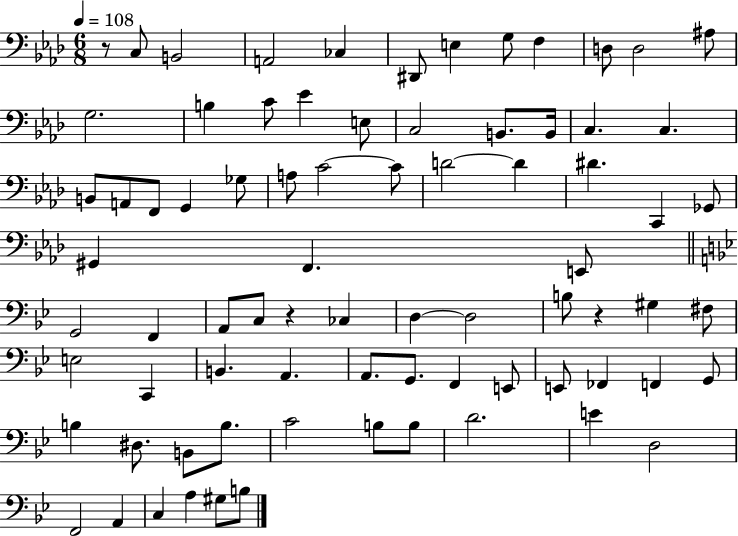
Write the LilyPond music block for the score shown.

{
  \clef bass
  \numericTimeSignature
  \time 6/8
  \key aes \major
  \tempo 4 = 108
  r8 c8 b,2 | a,2 ces4 | dis,8 e4 g8 f4 | d8 d2 ais8 | \break g2. | b4 c'8 ees'4 e8 | c2 b,8. b,16 | c4. c4. | \break b,8 a,8 f,8 g,4 ges8 | a8 c'2~ c'8 | d'2~ d'4 | dis'4. c,4 ges,8 | \break gis,4 f,4. e,8 | \bar "||" \break \key g \minor g,2 f,4 | a,8 c8 r4 ces4 | d4~ d2 | b8 r4 gis4 fis8 | \break e2 c,4 | b,4. a,4. | a,8. g,8. f,4 e,8 | e,8 fes,4 f,4 g,8 | \break b4 dis8. b,8 b8. | c'2 b8 b8 | d'2. | e'4 d2 | \break f,2 a,4 | c4 a4 gis8 b8 | \bar "|."
}